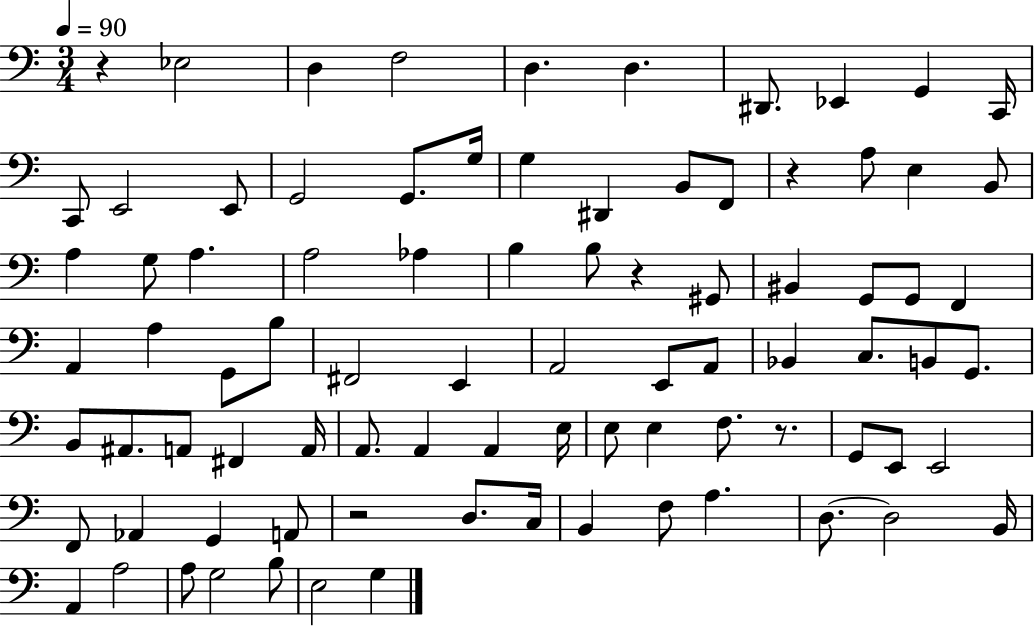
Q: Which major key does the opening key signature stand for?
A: C major